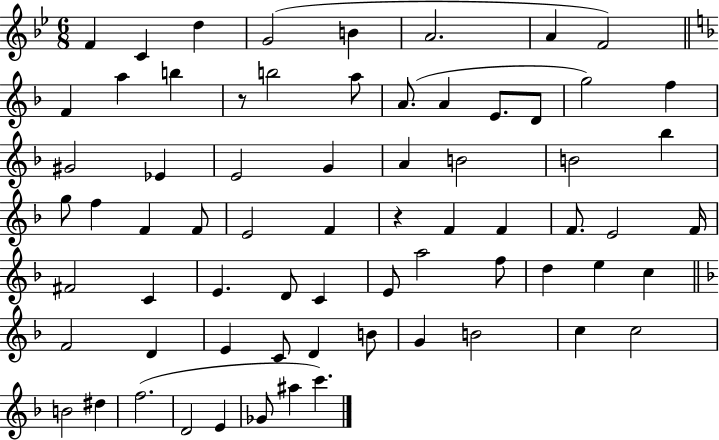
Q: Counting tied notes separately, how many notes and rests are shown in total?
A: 69